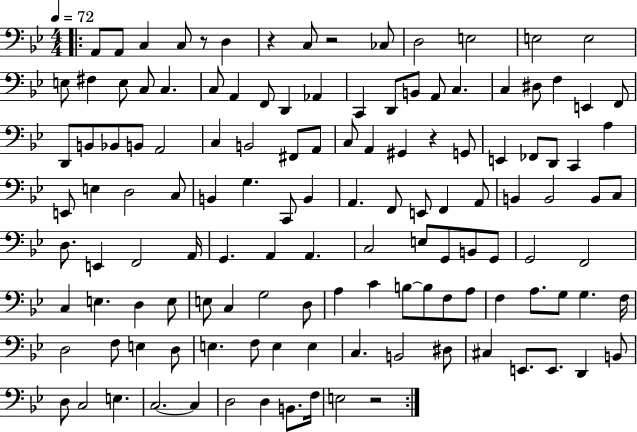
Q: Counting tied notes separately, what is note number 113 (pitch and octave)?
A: E2